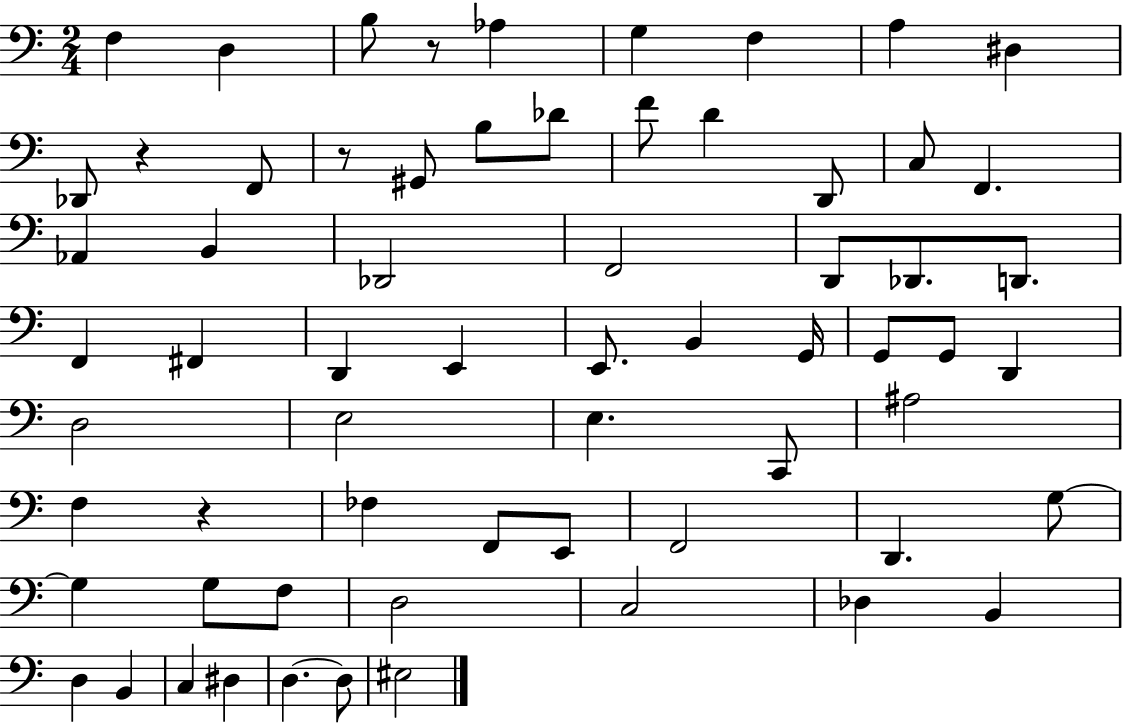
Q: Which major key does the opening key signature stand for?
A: C major